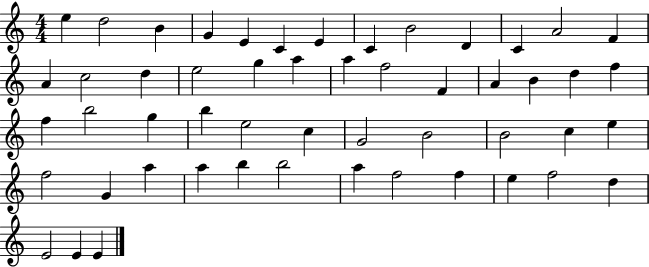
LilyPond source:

{
  \clef treble
  \numericTimeSignature
  \time 4/4
  \key c \major
  e''4 d''2 b'4 | g'4 e'4 c'4 e'4 | c'4 b'2 d'4 | c'4 a'2 f'4 | \break a'4 c''2 d''4 | e''2 g''4 a''4 | a''4 f''2 f'4 | a'4 b'4 d''4 f''4 | \break f''4 b''2 g''4 | b''4 e''2 c''4 | g'2 b'2 | b'2 c''4 e''4 | \break f''2 g'4 a''4 | a''4 b''4 b''2 | a''4 f''2 f''4 | e''4 f''2 d''4 | \break e'2 e'4 e'4 | \bar "|."
}